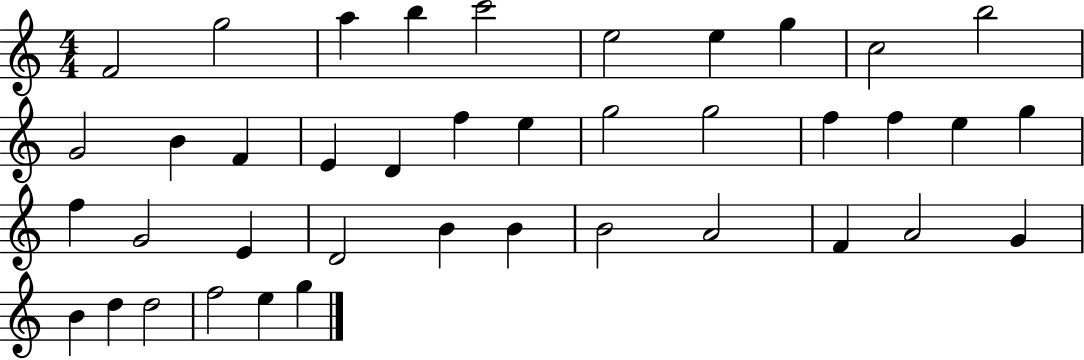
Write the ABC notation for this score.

X:1
T:
M:4/4
L:1/8
K:C
F4 g4 | a2 b2 c'4 | e4 e2 g2 | c4 b4 |
G4 B2 F2 | E2 D2 f2 e2 | g4 g4 | f2 f2 e2 g2 |
f2 G4 E2 | D4 B2 B2 | B4 A4 | F2 A4 G2 |
B2 d2 d4 | f4 e2 g2 |]